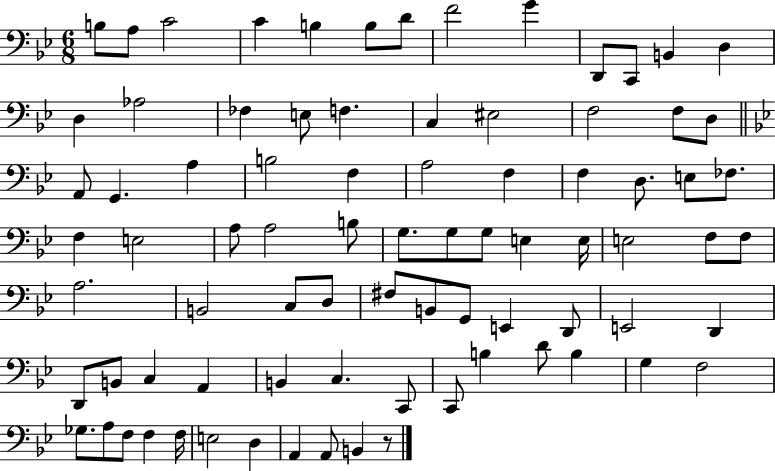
{
  \clef bass
  \numericTimeSignature
  \time 6/8
  \key bes \major
  b8 a8 c'2 | c'4 b4 b8 d'8 | f'2 g'4 | d,8 c,8 b,4 d4 | \break d4 aes2 | fes4 e8 f4. | c4 eis2 | f2 f8 d8 | \break \bar "||" \break \key bes \major a,8 g,4. a4 | b2 f4 | a2 f4 | f4 d8. e8 fes8. | \break f4 e2 | a8 a2 b8 | g8. g8 g8 e4 e16 | e2 f8 f8 | \break a2. | b,2 c8 d8 | fis8 b,8 g,8 e,4 d,8 | e,2 d,4 | \break d,8 b,8 c4 a,4 | b,4 c4. c,8 | c,8 b4 d'8 b4 | g4 f2 | \break ges8. a8 f8 f4 f16 | e2 d4 | a,4 a,8 b,4 r8 | \bar "|."
}